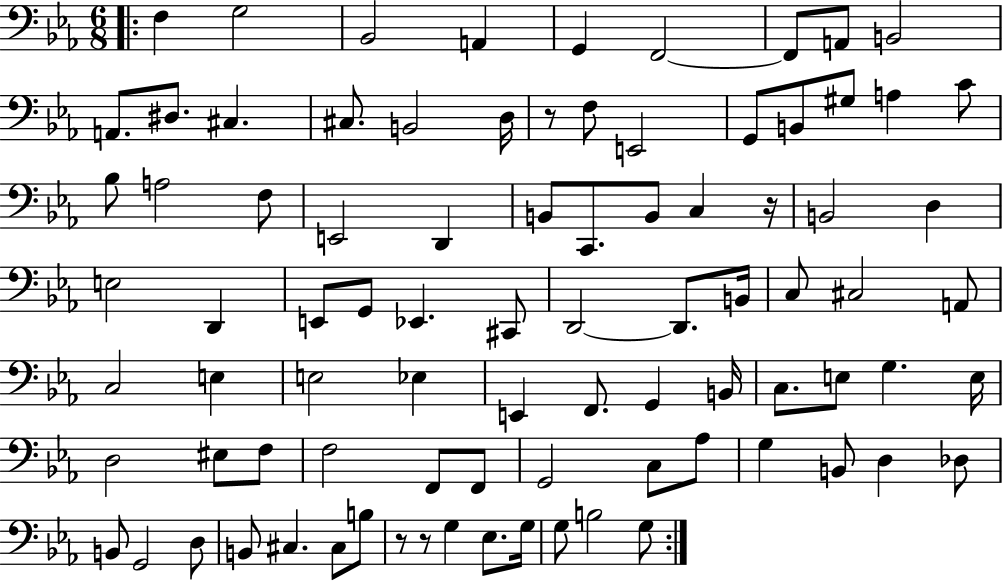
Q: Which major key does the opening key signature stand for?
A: Eb major